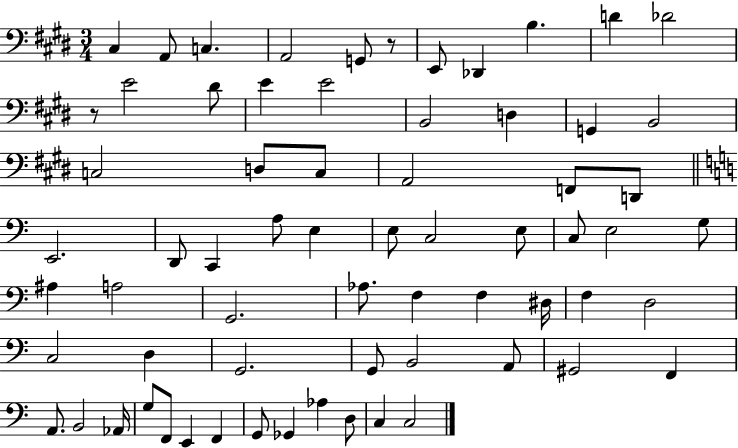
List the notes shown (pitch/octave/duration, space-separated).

C#3/q A2/e C3/q. A2/h G2/e R/e E2/e Db2/q B3/q. D4/q Db4/h R/e E4/h D#4/e E4/q E4/h B2/h D3/q G2/q B2/h C3/h D3/e C3/e A2/h F2/e D2/e E2/h. D2/e C2/q A3/e E3/q E3/e C3/h E3/e C3/e E3/h G3/e A#3/q A3/h G2/h. Ab3/e. F3/q F3/q D#3/s F3/q D3/h C3/h D3/q G2/h. G2/e B2/h A2/e G#2/h F2/q A2/e. B2/h Ab2/s G3/e F2/e E2/q F2/q G2/e Gb2/q Ab3/q D3/e C3/q C3/h